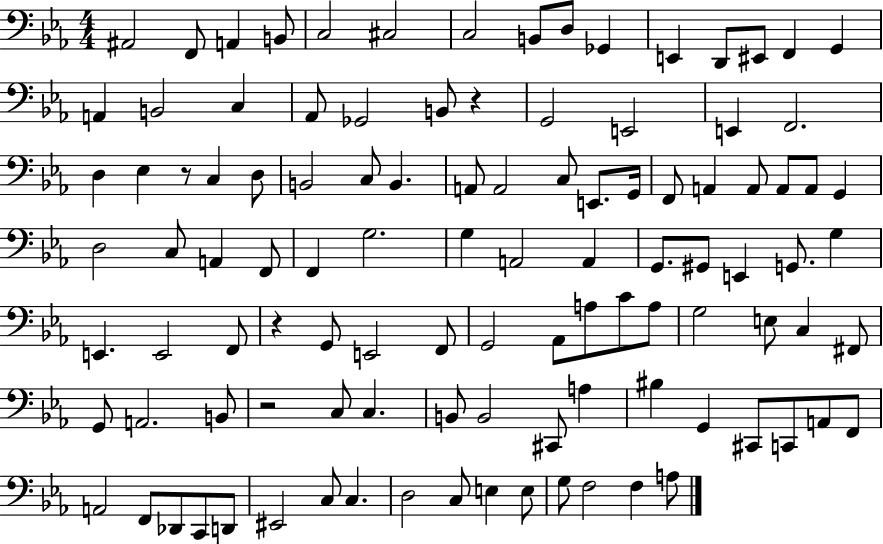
A#2/h F2/e A2/q B2/e C3/h C#3/h C3/h B2/e D3/e Gb2/q E2/q D2/e E#2/e F2/q G2/q A2/q B2/h C3/q Ab2/e Gb2/h B2/e R/q G2/h E2/h E2/q F2/h. D3/q Eb3/q R/e C3/q D3/e B2/h C3/e B2/q. A2/e A2/h C3/e E2/e. G2/s F2/e A2/q A2/e A2/e A2/e G2/q D3/h C3/e A2/q F2/e F2/q G3/h. G3/q A2/h A2/q G2/e. G#2/e E2/q G2/e. G3/q E2/q. E2/h F2/e R/q G2/e E2/h F2/e G2/h Ab2/e A3/e C4/e A3/e G3/h E3/e C3/q F#2/e G2/e A2/h. B2/e R/h C3/e C3/q. B2/e B2/h C#2/e A3/q B#3/q G2/q C#2/e C2/e A2/e F2/e A2/h F2/e Db2/e C2/e D2/e E#2/h C3/e C3/q. D3/h C3/e E3/q E3/e G3/e F3/h F3/q A3/e